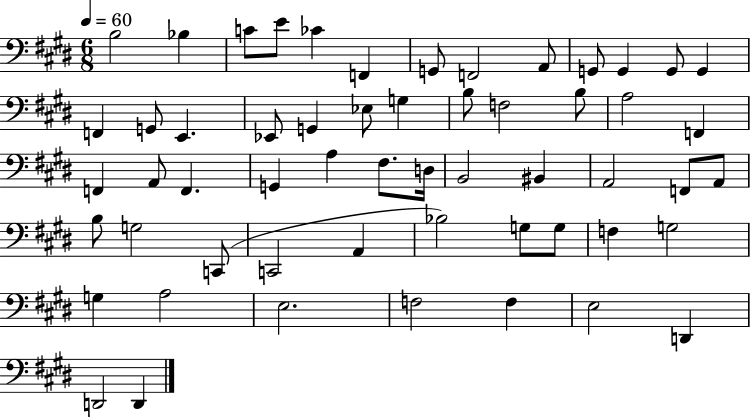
X:1
T:
M:6/8
L:1/8
Q:1/4=60
K:E clef=bass
B,4 _B,2 | =C E _C2 =F,,2 | =G,, =F,,4 A,, | =G,, =G,,2 =G,, =G,,2 |
=F,,2 =G,, E,,3 | _E,, =G,,2 _E, =G,2 | B, =F,4 B, | A,4 =F,,2 |
=F,,2 A,, =F,,3 | =G,,2 A,2 F,3/2 =D,/2 | B,,4 ^B,,2 | A,,4 =F,, A,, |
B, =G,4 (=C,, | =C,,4 A,,2 | _B,4) =G, =G, | =F,2 =G,4 |
=G,2 A,4 | E,6 | =F,4 =F,2 | E,4 =D,,2 |
=D,,4 =D,,2 |]